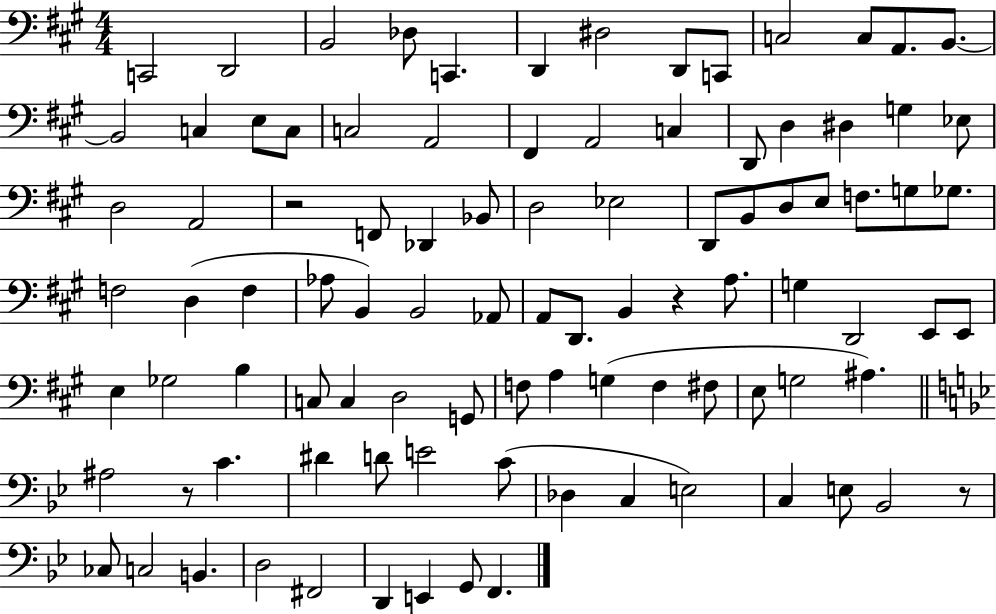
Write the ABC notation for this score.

X:1
T:
M:4/4
L:1/8
K:A clef=bass
=C,,4 D,,4 | B,,4 _D, =C,,3 | D,,2 ^D,4 =D,, =C,, | =C,4 =C, A,,3/2 B,,3/2- |
B,,4 =C,2 E, =C, | =C,4 A,,4 | F,,2 A,,4 =C,2 | D,, D,2 ^D,2 =G,2 _E, |
D,4 A,,4 | z4 =F,, _D,,2 _B,, | D,4 _E,4 | D,, B,, D, E, =F,3/2 =G, _G,3/2 |
=F,4 (D,2 =F,2 | _A, B,,2) B,,4 _A,, | A,, D,,3/2 B,,2 z2 A,3/2 | =G,2 D,,4 E,, E,, |
E,2 _G,4 B,2 | =C, =C,2 D,4 =G,, | =F, A,2 (=G,2 =F,2 ^F, | E, =G,4 ^A,3) ||
K:Gm clef=bass
^A,4 z C3 | ^D2 =D =E4 (C | _D,2 C,2 =E,4) | C,2 =E, B,,4 z |
_C, =C,4 =B,,3 | D,4 ^F,,4 | D,,2 =E,,2 G,, F,,3 |]